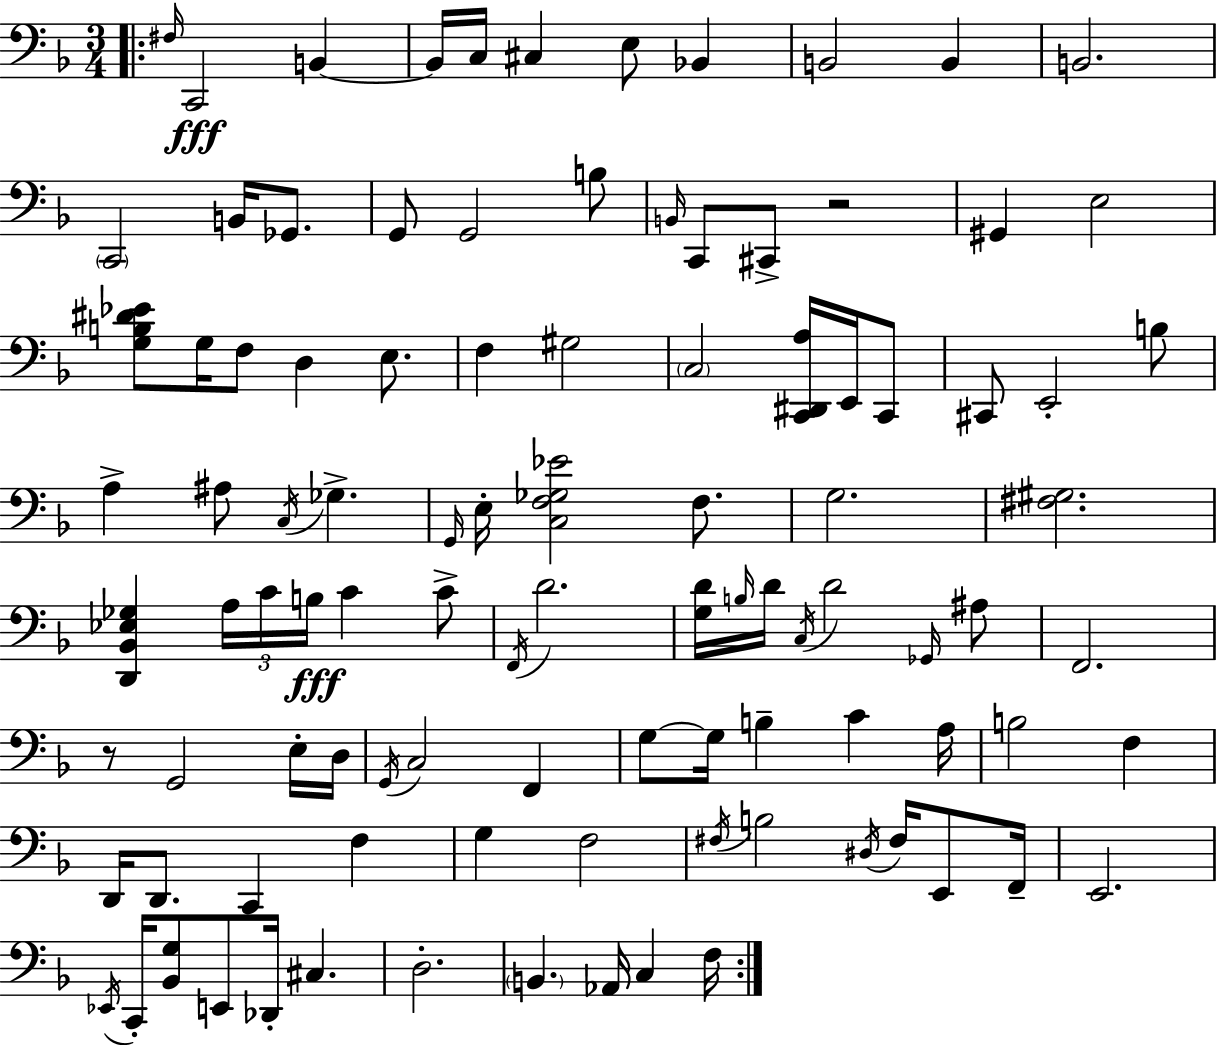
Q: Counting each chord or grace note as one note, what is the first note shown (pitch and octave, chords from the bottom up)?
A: F#3